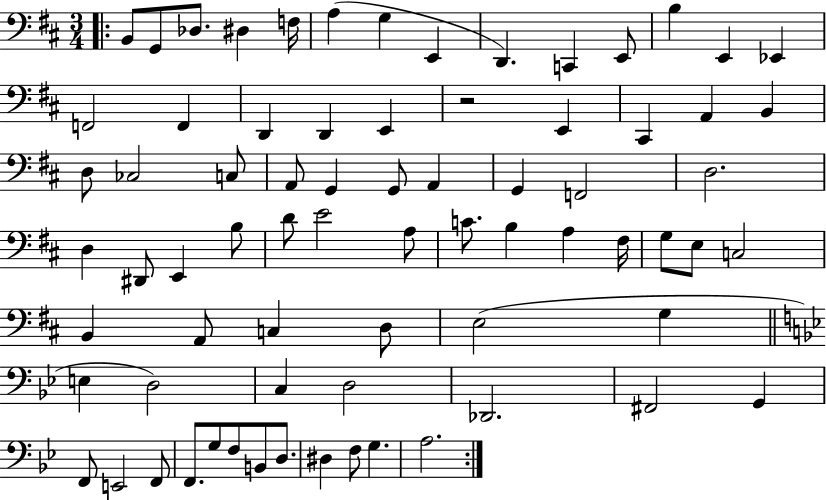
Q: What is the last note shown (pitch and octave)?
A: A3